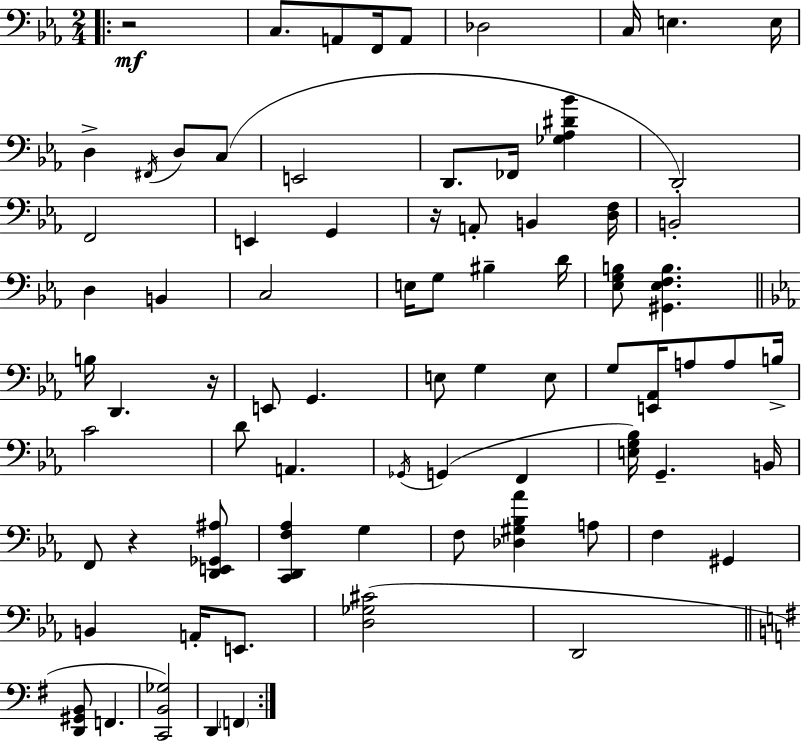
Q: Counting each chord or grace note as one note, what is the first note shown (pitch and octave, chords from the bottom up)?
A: C3